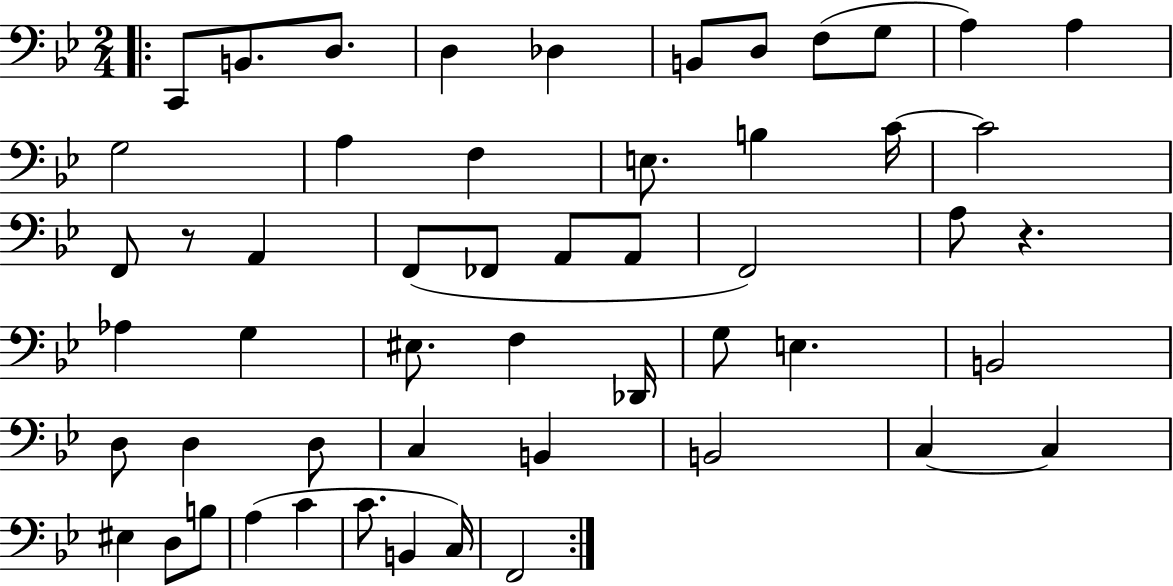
C2/e B2/e. D3/e. D3/q Db3/q B2/e D3/e F3/e G3/e A3/q A3/q G3/h A3/q F3/q E3/e. B3/q C4/s C4/h F2/e R/e A2/q F2/e Fb2/e A2/e A2/e F2/h A3/e R/q. Ab3/q G3/q E#3/e. F3/q Db2/s G3/e E3/q. B2/h D3/e D3/q D3/e C3/q B2/q B2/h C3/q C3/q E#3/q D3/e B3/e A3/q C4/q C4/e. B2/q C3/s F2/h